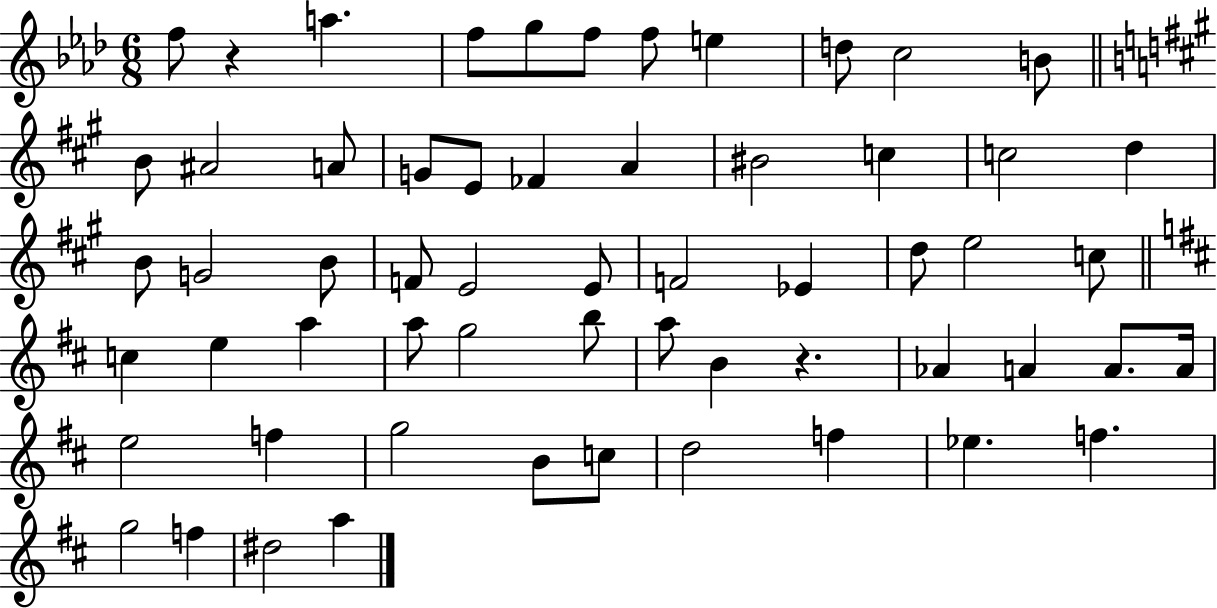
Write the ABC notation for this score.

X:1
T:
M:6/8
L:1/8
K:Ab
f z2 =a3 | f g f f =e2 | =d c4 =B ||
K:A
B ^A4 =A | =G E _F2 A2 | ^B4 =c2 | =c4 d2 |
B =G4 B | =F E4 E | =F4 _E2 | d e4 =c ||
K:D
=c2 e2 a2 | a g4 b | a B2 z3 | _A2 =A2 =A3/2 =A/2 |
e4 =f2 | g4 B =c | d4 =f2 | _e3 =f3 |
g4 =f2 | ^d4 a2 |]